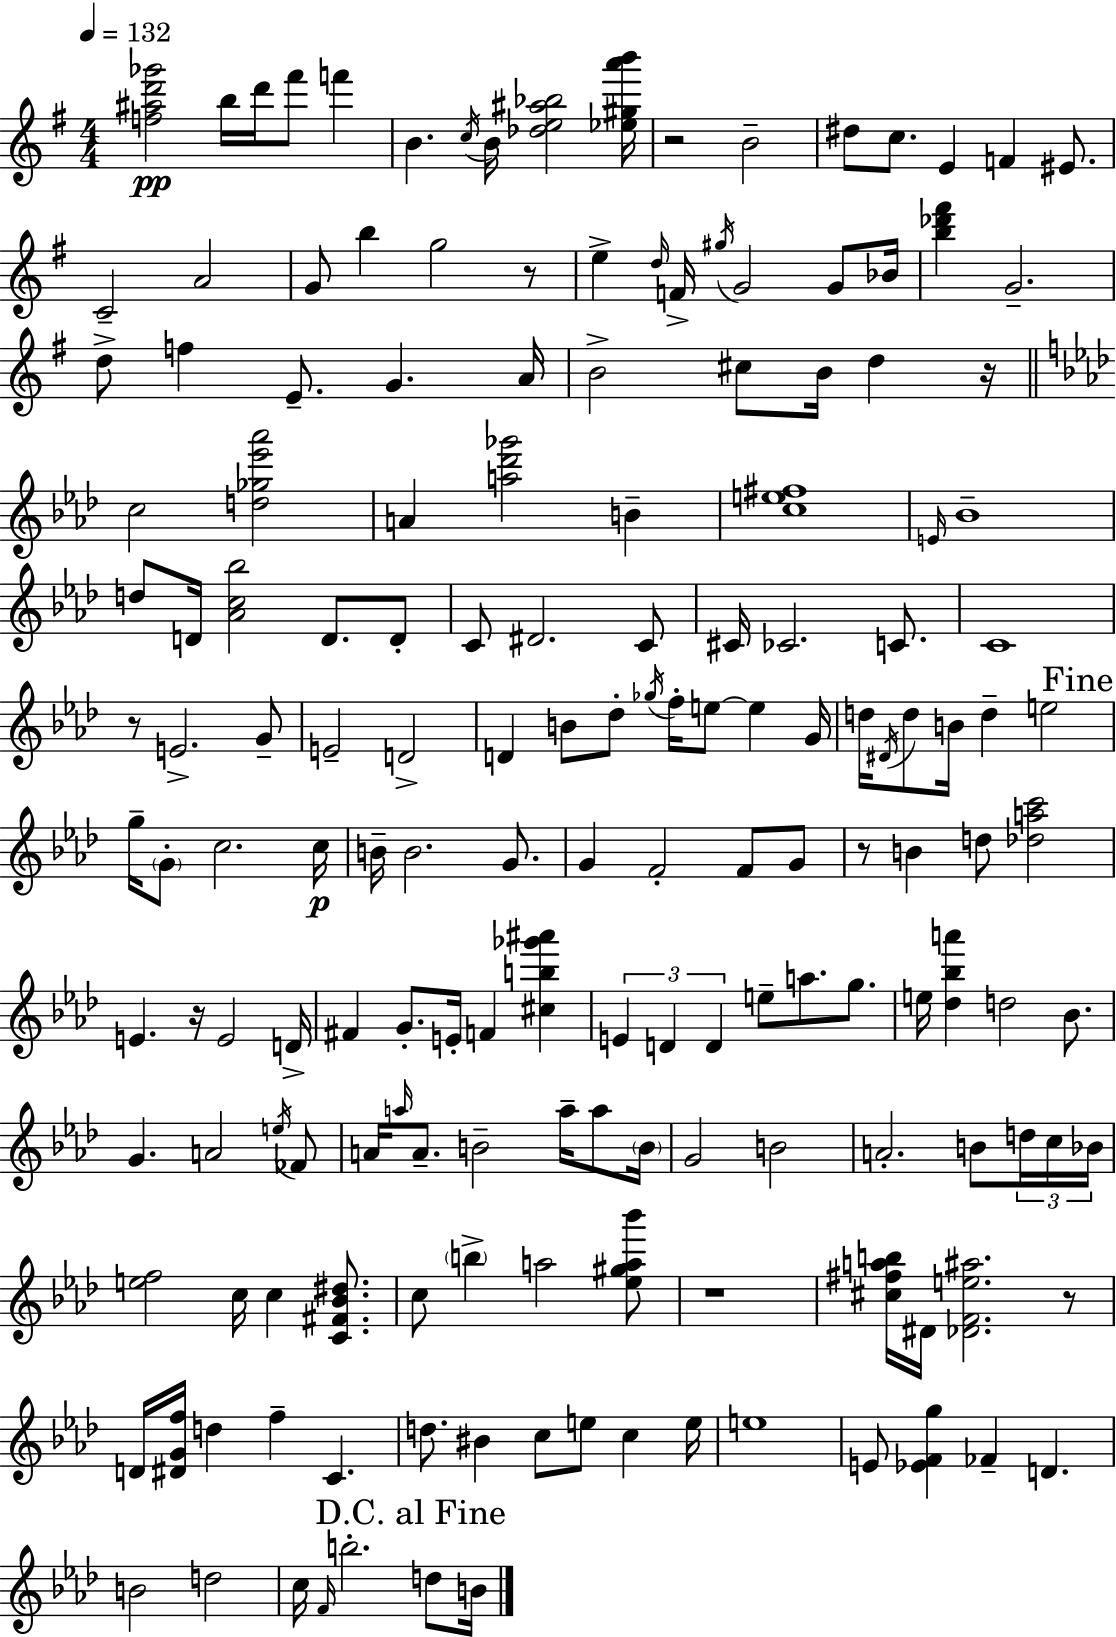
{
  \clef treble
  \numericTimeSignature
  \time 4/4
  \key e \minor
  \tempo 4 = 132
  <f'' ais'' d''' ges'''>2\pp b''16 d'''16 fis'''8 f'''4 | b'4. \acciaccatura { c''16 } b'16 <des'' e'' ais'' bes''>2 <ees'' gis'' a''' b'''>16 | r2 b'2-- | dis''8 c''8. e'4 f'4 eis'8. | \break c'2-- a'2 | g'8 b''4 g''2 r8 | e''4-> \grace { d''16 } f'16-> \acciaccatura { gis''16 } g'2 g'8 bes'16 | <b'' des''' fis'''>4 g'2.-- | \break d''8-> f''4 e'8.-- g'4. a'16 | b'2-> cis''8 b'16 d''4 r16 | \bar "||" \break \key f \minor c''2 <d'' ges'' ees''' aes'''>2 | a'4 <a'' des''' ges'''>2 b'4-- | <c'' e'' fis''>1 | \grace { e'16 } bes'1-- | \break d''8 d'16 <aes' c'' bes''>2 d'8. d'8-. | c'8 dis'2. c'8 | cis'16 ces'2. c'8. | c'1 | \break r8 e'2.-> g'8-- | e'2-- d'2-> | d'4 b'8 des''8-. \acciaccatura { ges''16 } f''16-. e''8~ e''4 g'16 | d''16 \acciaccatura { dis'16 } d''8 b'16 d''4-- e''2 | \break \once \override Score.RehearsalMark.break-visibility = #begin-of-line-invisible \once \override Score.RehearsalMark.self-alignment-X = #RIGHT \mark "Fine" g''16-- \parenthesize g'8-. c''2. c''16\p | b'16-- b'2. g'8. | g'4 f'2-. f'8 g'8 | r8 b'4 d''8 <des'' a'' c'''>2 | \break e'4. r16 e'2 d'16-> | fis'4 g'8.-. e'16-. f'4 <cis'' b'' ges''' ais'''>4 | \tuplet 3/2 { e'4 d'4 d'4 } e''8-- a''8. g''8. | e''16 <des'' bes'' a'''>4 d''2 bes'8. | \break g'4. a'2 \acciaccatura { e''16 } fes'8 | a'16 \grace { a''16 } a'8.-- b'2-- a''16-- a''8 \parenthesize b'16 | g'2 b'2 | a'2.-. b'8 \tuplet 3/2 { d''16 c''16 bes'16 } | \break <e'' f''>2 c''16 c''4 <c' fis' bes' dis''>8. | c''8 \parenthesize b''4-> a''2 <ees'' gis'' a'' bes'''>8 | r1 | <cis'' fis'' a'' b''>16 dis'16 <des' f' e'' ais''>2. r8 | \break d'16 <dis' g' f''>16 d''4 f''4-- c'4. | d''8. bis'4 c''8 e''8 c''4 e''16 | e''1 | e'8 <ees' f' g''>4 fes'4-- d'4. | \break b'2 d''2 | c''16 \grace { f'16 } b''2.-. d''8 b'16 | \once \override Score.RehearsalMark.break-visibility = #begin-of-line-invisible \once \override Score.RehearsalMark.self-alignment-X = #RIGHT \mark "D.C. al Fine" \bar "|."
}